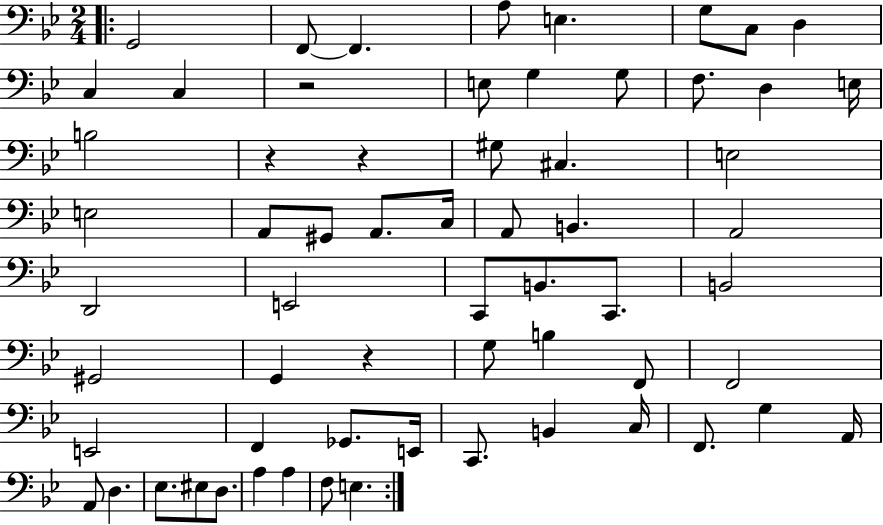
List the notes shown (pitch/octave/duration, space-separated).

G2/h F2/e F2/q. A3/e E3/q. G3/e C3/e D3/q C3/q C3/q R/h E3/e G3/q G3/e F3/e. D3/q E3/s B3/h R/q R/q G#3/e C#3/q. E3/h E3/h A2/e G#2/e A2/e. C3/s A2/e B2/q. A2/h D2/h E2/h C2/e B2/e. C2/e. B2/h G#2/h G2/q R/q G3/e B3/q F2/e F2/h E2/h F2/q Gb2/e. E2/s C2/e. B2/q C3/s F2/e. G3/q A2/s A2/e D3/q. Eb3/e. E#3/e D3/e. A3/q A3/q F3/e E3/q.